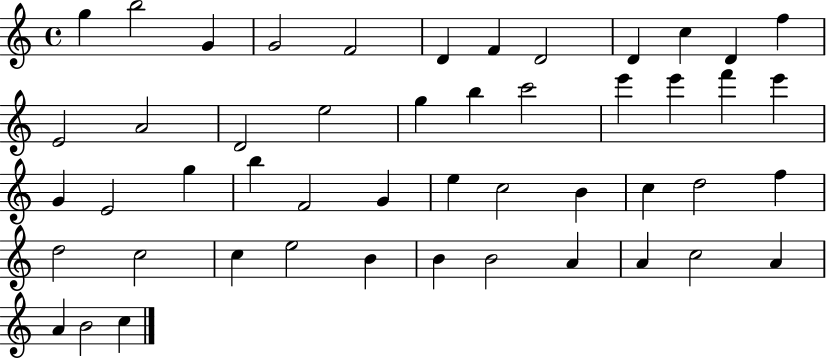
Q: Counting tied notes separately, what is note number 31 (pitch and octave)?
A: C5